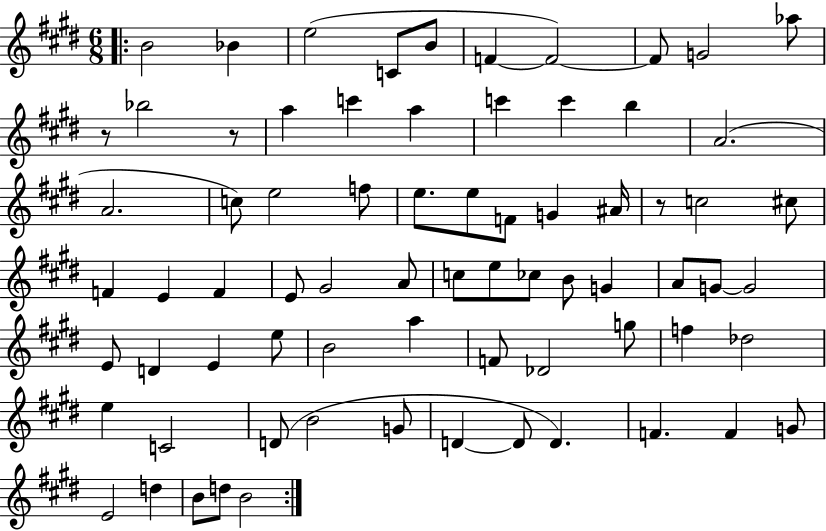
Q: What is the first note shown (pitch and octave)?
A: B4